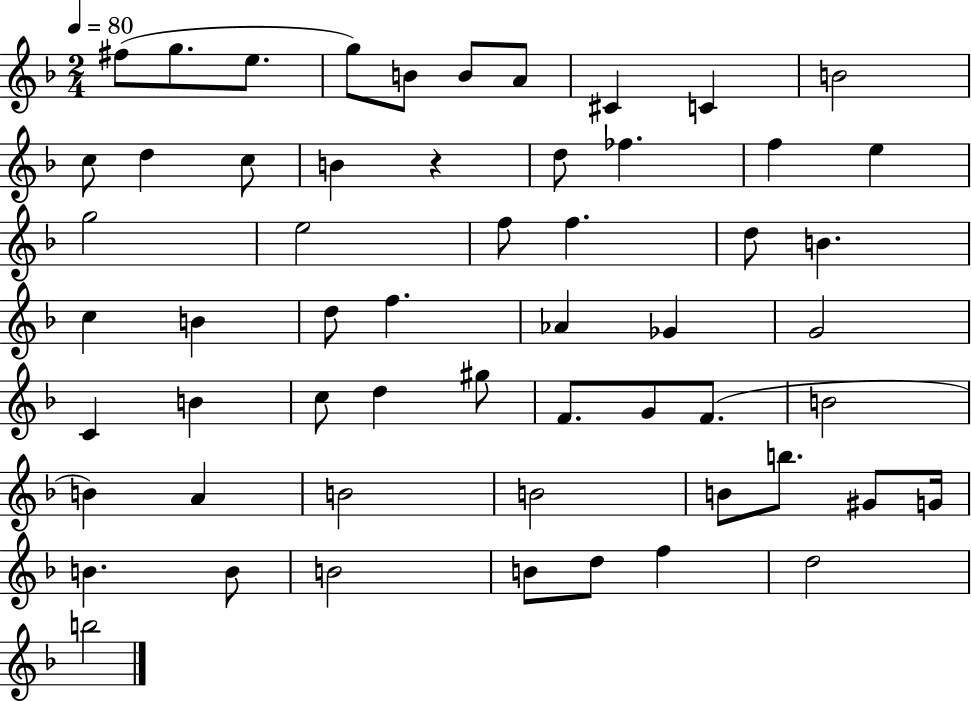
{
  \clef treble
  \numericTimeSignature
  \time 2/4
  \key f \major
  \tempo 4 = 80
  fis''8( g''8. e''8. | g''8) b'8 b'8 a'8 | cis'4 c'4 | b'2 | \break c''8 d''4 c''8 | b'4 r4 | d''8 fes''4. | f''4 e''4 | \break g''2 | e''2 | f''8 f''4. | d''8 b'4. | \break c''4 b'4 | d''8 f''4. | aes'4 ges'4 | g'2 | \break c'4 b'4 | c''8 d''4 gis''8 | f'8. g'8 f'8.( | b'2 | \break b'4) a'4 | b'2 | b'2 | b'8 b''8. gis'8 g'16 | \break b'4. b'8 | b'2 | b'8 d''8 f''4 | d''2 | \break b''2 | \bar "|."
}